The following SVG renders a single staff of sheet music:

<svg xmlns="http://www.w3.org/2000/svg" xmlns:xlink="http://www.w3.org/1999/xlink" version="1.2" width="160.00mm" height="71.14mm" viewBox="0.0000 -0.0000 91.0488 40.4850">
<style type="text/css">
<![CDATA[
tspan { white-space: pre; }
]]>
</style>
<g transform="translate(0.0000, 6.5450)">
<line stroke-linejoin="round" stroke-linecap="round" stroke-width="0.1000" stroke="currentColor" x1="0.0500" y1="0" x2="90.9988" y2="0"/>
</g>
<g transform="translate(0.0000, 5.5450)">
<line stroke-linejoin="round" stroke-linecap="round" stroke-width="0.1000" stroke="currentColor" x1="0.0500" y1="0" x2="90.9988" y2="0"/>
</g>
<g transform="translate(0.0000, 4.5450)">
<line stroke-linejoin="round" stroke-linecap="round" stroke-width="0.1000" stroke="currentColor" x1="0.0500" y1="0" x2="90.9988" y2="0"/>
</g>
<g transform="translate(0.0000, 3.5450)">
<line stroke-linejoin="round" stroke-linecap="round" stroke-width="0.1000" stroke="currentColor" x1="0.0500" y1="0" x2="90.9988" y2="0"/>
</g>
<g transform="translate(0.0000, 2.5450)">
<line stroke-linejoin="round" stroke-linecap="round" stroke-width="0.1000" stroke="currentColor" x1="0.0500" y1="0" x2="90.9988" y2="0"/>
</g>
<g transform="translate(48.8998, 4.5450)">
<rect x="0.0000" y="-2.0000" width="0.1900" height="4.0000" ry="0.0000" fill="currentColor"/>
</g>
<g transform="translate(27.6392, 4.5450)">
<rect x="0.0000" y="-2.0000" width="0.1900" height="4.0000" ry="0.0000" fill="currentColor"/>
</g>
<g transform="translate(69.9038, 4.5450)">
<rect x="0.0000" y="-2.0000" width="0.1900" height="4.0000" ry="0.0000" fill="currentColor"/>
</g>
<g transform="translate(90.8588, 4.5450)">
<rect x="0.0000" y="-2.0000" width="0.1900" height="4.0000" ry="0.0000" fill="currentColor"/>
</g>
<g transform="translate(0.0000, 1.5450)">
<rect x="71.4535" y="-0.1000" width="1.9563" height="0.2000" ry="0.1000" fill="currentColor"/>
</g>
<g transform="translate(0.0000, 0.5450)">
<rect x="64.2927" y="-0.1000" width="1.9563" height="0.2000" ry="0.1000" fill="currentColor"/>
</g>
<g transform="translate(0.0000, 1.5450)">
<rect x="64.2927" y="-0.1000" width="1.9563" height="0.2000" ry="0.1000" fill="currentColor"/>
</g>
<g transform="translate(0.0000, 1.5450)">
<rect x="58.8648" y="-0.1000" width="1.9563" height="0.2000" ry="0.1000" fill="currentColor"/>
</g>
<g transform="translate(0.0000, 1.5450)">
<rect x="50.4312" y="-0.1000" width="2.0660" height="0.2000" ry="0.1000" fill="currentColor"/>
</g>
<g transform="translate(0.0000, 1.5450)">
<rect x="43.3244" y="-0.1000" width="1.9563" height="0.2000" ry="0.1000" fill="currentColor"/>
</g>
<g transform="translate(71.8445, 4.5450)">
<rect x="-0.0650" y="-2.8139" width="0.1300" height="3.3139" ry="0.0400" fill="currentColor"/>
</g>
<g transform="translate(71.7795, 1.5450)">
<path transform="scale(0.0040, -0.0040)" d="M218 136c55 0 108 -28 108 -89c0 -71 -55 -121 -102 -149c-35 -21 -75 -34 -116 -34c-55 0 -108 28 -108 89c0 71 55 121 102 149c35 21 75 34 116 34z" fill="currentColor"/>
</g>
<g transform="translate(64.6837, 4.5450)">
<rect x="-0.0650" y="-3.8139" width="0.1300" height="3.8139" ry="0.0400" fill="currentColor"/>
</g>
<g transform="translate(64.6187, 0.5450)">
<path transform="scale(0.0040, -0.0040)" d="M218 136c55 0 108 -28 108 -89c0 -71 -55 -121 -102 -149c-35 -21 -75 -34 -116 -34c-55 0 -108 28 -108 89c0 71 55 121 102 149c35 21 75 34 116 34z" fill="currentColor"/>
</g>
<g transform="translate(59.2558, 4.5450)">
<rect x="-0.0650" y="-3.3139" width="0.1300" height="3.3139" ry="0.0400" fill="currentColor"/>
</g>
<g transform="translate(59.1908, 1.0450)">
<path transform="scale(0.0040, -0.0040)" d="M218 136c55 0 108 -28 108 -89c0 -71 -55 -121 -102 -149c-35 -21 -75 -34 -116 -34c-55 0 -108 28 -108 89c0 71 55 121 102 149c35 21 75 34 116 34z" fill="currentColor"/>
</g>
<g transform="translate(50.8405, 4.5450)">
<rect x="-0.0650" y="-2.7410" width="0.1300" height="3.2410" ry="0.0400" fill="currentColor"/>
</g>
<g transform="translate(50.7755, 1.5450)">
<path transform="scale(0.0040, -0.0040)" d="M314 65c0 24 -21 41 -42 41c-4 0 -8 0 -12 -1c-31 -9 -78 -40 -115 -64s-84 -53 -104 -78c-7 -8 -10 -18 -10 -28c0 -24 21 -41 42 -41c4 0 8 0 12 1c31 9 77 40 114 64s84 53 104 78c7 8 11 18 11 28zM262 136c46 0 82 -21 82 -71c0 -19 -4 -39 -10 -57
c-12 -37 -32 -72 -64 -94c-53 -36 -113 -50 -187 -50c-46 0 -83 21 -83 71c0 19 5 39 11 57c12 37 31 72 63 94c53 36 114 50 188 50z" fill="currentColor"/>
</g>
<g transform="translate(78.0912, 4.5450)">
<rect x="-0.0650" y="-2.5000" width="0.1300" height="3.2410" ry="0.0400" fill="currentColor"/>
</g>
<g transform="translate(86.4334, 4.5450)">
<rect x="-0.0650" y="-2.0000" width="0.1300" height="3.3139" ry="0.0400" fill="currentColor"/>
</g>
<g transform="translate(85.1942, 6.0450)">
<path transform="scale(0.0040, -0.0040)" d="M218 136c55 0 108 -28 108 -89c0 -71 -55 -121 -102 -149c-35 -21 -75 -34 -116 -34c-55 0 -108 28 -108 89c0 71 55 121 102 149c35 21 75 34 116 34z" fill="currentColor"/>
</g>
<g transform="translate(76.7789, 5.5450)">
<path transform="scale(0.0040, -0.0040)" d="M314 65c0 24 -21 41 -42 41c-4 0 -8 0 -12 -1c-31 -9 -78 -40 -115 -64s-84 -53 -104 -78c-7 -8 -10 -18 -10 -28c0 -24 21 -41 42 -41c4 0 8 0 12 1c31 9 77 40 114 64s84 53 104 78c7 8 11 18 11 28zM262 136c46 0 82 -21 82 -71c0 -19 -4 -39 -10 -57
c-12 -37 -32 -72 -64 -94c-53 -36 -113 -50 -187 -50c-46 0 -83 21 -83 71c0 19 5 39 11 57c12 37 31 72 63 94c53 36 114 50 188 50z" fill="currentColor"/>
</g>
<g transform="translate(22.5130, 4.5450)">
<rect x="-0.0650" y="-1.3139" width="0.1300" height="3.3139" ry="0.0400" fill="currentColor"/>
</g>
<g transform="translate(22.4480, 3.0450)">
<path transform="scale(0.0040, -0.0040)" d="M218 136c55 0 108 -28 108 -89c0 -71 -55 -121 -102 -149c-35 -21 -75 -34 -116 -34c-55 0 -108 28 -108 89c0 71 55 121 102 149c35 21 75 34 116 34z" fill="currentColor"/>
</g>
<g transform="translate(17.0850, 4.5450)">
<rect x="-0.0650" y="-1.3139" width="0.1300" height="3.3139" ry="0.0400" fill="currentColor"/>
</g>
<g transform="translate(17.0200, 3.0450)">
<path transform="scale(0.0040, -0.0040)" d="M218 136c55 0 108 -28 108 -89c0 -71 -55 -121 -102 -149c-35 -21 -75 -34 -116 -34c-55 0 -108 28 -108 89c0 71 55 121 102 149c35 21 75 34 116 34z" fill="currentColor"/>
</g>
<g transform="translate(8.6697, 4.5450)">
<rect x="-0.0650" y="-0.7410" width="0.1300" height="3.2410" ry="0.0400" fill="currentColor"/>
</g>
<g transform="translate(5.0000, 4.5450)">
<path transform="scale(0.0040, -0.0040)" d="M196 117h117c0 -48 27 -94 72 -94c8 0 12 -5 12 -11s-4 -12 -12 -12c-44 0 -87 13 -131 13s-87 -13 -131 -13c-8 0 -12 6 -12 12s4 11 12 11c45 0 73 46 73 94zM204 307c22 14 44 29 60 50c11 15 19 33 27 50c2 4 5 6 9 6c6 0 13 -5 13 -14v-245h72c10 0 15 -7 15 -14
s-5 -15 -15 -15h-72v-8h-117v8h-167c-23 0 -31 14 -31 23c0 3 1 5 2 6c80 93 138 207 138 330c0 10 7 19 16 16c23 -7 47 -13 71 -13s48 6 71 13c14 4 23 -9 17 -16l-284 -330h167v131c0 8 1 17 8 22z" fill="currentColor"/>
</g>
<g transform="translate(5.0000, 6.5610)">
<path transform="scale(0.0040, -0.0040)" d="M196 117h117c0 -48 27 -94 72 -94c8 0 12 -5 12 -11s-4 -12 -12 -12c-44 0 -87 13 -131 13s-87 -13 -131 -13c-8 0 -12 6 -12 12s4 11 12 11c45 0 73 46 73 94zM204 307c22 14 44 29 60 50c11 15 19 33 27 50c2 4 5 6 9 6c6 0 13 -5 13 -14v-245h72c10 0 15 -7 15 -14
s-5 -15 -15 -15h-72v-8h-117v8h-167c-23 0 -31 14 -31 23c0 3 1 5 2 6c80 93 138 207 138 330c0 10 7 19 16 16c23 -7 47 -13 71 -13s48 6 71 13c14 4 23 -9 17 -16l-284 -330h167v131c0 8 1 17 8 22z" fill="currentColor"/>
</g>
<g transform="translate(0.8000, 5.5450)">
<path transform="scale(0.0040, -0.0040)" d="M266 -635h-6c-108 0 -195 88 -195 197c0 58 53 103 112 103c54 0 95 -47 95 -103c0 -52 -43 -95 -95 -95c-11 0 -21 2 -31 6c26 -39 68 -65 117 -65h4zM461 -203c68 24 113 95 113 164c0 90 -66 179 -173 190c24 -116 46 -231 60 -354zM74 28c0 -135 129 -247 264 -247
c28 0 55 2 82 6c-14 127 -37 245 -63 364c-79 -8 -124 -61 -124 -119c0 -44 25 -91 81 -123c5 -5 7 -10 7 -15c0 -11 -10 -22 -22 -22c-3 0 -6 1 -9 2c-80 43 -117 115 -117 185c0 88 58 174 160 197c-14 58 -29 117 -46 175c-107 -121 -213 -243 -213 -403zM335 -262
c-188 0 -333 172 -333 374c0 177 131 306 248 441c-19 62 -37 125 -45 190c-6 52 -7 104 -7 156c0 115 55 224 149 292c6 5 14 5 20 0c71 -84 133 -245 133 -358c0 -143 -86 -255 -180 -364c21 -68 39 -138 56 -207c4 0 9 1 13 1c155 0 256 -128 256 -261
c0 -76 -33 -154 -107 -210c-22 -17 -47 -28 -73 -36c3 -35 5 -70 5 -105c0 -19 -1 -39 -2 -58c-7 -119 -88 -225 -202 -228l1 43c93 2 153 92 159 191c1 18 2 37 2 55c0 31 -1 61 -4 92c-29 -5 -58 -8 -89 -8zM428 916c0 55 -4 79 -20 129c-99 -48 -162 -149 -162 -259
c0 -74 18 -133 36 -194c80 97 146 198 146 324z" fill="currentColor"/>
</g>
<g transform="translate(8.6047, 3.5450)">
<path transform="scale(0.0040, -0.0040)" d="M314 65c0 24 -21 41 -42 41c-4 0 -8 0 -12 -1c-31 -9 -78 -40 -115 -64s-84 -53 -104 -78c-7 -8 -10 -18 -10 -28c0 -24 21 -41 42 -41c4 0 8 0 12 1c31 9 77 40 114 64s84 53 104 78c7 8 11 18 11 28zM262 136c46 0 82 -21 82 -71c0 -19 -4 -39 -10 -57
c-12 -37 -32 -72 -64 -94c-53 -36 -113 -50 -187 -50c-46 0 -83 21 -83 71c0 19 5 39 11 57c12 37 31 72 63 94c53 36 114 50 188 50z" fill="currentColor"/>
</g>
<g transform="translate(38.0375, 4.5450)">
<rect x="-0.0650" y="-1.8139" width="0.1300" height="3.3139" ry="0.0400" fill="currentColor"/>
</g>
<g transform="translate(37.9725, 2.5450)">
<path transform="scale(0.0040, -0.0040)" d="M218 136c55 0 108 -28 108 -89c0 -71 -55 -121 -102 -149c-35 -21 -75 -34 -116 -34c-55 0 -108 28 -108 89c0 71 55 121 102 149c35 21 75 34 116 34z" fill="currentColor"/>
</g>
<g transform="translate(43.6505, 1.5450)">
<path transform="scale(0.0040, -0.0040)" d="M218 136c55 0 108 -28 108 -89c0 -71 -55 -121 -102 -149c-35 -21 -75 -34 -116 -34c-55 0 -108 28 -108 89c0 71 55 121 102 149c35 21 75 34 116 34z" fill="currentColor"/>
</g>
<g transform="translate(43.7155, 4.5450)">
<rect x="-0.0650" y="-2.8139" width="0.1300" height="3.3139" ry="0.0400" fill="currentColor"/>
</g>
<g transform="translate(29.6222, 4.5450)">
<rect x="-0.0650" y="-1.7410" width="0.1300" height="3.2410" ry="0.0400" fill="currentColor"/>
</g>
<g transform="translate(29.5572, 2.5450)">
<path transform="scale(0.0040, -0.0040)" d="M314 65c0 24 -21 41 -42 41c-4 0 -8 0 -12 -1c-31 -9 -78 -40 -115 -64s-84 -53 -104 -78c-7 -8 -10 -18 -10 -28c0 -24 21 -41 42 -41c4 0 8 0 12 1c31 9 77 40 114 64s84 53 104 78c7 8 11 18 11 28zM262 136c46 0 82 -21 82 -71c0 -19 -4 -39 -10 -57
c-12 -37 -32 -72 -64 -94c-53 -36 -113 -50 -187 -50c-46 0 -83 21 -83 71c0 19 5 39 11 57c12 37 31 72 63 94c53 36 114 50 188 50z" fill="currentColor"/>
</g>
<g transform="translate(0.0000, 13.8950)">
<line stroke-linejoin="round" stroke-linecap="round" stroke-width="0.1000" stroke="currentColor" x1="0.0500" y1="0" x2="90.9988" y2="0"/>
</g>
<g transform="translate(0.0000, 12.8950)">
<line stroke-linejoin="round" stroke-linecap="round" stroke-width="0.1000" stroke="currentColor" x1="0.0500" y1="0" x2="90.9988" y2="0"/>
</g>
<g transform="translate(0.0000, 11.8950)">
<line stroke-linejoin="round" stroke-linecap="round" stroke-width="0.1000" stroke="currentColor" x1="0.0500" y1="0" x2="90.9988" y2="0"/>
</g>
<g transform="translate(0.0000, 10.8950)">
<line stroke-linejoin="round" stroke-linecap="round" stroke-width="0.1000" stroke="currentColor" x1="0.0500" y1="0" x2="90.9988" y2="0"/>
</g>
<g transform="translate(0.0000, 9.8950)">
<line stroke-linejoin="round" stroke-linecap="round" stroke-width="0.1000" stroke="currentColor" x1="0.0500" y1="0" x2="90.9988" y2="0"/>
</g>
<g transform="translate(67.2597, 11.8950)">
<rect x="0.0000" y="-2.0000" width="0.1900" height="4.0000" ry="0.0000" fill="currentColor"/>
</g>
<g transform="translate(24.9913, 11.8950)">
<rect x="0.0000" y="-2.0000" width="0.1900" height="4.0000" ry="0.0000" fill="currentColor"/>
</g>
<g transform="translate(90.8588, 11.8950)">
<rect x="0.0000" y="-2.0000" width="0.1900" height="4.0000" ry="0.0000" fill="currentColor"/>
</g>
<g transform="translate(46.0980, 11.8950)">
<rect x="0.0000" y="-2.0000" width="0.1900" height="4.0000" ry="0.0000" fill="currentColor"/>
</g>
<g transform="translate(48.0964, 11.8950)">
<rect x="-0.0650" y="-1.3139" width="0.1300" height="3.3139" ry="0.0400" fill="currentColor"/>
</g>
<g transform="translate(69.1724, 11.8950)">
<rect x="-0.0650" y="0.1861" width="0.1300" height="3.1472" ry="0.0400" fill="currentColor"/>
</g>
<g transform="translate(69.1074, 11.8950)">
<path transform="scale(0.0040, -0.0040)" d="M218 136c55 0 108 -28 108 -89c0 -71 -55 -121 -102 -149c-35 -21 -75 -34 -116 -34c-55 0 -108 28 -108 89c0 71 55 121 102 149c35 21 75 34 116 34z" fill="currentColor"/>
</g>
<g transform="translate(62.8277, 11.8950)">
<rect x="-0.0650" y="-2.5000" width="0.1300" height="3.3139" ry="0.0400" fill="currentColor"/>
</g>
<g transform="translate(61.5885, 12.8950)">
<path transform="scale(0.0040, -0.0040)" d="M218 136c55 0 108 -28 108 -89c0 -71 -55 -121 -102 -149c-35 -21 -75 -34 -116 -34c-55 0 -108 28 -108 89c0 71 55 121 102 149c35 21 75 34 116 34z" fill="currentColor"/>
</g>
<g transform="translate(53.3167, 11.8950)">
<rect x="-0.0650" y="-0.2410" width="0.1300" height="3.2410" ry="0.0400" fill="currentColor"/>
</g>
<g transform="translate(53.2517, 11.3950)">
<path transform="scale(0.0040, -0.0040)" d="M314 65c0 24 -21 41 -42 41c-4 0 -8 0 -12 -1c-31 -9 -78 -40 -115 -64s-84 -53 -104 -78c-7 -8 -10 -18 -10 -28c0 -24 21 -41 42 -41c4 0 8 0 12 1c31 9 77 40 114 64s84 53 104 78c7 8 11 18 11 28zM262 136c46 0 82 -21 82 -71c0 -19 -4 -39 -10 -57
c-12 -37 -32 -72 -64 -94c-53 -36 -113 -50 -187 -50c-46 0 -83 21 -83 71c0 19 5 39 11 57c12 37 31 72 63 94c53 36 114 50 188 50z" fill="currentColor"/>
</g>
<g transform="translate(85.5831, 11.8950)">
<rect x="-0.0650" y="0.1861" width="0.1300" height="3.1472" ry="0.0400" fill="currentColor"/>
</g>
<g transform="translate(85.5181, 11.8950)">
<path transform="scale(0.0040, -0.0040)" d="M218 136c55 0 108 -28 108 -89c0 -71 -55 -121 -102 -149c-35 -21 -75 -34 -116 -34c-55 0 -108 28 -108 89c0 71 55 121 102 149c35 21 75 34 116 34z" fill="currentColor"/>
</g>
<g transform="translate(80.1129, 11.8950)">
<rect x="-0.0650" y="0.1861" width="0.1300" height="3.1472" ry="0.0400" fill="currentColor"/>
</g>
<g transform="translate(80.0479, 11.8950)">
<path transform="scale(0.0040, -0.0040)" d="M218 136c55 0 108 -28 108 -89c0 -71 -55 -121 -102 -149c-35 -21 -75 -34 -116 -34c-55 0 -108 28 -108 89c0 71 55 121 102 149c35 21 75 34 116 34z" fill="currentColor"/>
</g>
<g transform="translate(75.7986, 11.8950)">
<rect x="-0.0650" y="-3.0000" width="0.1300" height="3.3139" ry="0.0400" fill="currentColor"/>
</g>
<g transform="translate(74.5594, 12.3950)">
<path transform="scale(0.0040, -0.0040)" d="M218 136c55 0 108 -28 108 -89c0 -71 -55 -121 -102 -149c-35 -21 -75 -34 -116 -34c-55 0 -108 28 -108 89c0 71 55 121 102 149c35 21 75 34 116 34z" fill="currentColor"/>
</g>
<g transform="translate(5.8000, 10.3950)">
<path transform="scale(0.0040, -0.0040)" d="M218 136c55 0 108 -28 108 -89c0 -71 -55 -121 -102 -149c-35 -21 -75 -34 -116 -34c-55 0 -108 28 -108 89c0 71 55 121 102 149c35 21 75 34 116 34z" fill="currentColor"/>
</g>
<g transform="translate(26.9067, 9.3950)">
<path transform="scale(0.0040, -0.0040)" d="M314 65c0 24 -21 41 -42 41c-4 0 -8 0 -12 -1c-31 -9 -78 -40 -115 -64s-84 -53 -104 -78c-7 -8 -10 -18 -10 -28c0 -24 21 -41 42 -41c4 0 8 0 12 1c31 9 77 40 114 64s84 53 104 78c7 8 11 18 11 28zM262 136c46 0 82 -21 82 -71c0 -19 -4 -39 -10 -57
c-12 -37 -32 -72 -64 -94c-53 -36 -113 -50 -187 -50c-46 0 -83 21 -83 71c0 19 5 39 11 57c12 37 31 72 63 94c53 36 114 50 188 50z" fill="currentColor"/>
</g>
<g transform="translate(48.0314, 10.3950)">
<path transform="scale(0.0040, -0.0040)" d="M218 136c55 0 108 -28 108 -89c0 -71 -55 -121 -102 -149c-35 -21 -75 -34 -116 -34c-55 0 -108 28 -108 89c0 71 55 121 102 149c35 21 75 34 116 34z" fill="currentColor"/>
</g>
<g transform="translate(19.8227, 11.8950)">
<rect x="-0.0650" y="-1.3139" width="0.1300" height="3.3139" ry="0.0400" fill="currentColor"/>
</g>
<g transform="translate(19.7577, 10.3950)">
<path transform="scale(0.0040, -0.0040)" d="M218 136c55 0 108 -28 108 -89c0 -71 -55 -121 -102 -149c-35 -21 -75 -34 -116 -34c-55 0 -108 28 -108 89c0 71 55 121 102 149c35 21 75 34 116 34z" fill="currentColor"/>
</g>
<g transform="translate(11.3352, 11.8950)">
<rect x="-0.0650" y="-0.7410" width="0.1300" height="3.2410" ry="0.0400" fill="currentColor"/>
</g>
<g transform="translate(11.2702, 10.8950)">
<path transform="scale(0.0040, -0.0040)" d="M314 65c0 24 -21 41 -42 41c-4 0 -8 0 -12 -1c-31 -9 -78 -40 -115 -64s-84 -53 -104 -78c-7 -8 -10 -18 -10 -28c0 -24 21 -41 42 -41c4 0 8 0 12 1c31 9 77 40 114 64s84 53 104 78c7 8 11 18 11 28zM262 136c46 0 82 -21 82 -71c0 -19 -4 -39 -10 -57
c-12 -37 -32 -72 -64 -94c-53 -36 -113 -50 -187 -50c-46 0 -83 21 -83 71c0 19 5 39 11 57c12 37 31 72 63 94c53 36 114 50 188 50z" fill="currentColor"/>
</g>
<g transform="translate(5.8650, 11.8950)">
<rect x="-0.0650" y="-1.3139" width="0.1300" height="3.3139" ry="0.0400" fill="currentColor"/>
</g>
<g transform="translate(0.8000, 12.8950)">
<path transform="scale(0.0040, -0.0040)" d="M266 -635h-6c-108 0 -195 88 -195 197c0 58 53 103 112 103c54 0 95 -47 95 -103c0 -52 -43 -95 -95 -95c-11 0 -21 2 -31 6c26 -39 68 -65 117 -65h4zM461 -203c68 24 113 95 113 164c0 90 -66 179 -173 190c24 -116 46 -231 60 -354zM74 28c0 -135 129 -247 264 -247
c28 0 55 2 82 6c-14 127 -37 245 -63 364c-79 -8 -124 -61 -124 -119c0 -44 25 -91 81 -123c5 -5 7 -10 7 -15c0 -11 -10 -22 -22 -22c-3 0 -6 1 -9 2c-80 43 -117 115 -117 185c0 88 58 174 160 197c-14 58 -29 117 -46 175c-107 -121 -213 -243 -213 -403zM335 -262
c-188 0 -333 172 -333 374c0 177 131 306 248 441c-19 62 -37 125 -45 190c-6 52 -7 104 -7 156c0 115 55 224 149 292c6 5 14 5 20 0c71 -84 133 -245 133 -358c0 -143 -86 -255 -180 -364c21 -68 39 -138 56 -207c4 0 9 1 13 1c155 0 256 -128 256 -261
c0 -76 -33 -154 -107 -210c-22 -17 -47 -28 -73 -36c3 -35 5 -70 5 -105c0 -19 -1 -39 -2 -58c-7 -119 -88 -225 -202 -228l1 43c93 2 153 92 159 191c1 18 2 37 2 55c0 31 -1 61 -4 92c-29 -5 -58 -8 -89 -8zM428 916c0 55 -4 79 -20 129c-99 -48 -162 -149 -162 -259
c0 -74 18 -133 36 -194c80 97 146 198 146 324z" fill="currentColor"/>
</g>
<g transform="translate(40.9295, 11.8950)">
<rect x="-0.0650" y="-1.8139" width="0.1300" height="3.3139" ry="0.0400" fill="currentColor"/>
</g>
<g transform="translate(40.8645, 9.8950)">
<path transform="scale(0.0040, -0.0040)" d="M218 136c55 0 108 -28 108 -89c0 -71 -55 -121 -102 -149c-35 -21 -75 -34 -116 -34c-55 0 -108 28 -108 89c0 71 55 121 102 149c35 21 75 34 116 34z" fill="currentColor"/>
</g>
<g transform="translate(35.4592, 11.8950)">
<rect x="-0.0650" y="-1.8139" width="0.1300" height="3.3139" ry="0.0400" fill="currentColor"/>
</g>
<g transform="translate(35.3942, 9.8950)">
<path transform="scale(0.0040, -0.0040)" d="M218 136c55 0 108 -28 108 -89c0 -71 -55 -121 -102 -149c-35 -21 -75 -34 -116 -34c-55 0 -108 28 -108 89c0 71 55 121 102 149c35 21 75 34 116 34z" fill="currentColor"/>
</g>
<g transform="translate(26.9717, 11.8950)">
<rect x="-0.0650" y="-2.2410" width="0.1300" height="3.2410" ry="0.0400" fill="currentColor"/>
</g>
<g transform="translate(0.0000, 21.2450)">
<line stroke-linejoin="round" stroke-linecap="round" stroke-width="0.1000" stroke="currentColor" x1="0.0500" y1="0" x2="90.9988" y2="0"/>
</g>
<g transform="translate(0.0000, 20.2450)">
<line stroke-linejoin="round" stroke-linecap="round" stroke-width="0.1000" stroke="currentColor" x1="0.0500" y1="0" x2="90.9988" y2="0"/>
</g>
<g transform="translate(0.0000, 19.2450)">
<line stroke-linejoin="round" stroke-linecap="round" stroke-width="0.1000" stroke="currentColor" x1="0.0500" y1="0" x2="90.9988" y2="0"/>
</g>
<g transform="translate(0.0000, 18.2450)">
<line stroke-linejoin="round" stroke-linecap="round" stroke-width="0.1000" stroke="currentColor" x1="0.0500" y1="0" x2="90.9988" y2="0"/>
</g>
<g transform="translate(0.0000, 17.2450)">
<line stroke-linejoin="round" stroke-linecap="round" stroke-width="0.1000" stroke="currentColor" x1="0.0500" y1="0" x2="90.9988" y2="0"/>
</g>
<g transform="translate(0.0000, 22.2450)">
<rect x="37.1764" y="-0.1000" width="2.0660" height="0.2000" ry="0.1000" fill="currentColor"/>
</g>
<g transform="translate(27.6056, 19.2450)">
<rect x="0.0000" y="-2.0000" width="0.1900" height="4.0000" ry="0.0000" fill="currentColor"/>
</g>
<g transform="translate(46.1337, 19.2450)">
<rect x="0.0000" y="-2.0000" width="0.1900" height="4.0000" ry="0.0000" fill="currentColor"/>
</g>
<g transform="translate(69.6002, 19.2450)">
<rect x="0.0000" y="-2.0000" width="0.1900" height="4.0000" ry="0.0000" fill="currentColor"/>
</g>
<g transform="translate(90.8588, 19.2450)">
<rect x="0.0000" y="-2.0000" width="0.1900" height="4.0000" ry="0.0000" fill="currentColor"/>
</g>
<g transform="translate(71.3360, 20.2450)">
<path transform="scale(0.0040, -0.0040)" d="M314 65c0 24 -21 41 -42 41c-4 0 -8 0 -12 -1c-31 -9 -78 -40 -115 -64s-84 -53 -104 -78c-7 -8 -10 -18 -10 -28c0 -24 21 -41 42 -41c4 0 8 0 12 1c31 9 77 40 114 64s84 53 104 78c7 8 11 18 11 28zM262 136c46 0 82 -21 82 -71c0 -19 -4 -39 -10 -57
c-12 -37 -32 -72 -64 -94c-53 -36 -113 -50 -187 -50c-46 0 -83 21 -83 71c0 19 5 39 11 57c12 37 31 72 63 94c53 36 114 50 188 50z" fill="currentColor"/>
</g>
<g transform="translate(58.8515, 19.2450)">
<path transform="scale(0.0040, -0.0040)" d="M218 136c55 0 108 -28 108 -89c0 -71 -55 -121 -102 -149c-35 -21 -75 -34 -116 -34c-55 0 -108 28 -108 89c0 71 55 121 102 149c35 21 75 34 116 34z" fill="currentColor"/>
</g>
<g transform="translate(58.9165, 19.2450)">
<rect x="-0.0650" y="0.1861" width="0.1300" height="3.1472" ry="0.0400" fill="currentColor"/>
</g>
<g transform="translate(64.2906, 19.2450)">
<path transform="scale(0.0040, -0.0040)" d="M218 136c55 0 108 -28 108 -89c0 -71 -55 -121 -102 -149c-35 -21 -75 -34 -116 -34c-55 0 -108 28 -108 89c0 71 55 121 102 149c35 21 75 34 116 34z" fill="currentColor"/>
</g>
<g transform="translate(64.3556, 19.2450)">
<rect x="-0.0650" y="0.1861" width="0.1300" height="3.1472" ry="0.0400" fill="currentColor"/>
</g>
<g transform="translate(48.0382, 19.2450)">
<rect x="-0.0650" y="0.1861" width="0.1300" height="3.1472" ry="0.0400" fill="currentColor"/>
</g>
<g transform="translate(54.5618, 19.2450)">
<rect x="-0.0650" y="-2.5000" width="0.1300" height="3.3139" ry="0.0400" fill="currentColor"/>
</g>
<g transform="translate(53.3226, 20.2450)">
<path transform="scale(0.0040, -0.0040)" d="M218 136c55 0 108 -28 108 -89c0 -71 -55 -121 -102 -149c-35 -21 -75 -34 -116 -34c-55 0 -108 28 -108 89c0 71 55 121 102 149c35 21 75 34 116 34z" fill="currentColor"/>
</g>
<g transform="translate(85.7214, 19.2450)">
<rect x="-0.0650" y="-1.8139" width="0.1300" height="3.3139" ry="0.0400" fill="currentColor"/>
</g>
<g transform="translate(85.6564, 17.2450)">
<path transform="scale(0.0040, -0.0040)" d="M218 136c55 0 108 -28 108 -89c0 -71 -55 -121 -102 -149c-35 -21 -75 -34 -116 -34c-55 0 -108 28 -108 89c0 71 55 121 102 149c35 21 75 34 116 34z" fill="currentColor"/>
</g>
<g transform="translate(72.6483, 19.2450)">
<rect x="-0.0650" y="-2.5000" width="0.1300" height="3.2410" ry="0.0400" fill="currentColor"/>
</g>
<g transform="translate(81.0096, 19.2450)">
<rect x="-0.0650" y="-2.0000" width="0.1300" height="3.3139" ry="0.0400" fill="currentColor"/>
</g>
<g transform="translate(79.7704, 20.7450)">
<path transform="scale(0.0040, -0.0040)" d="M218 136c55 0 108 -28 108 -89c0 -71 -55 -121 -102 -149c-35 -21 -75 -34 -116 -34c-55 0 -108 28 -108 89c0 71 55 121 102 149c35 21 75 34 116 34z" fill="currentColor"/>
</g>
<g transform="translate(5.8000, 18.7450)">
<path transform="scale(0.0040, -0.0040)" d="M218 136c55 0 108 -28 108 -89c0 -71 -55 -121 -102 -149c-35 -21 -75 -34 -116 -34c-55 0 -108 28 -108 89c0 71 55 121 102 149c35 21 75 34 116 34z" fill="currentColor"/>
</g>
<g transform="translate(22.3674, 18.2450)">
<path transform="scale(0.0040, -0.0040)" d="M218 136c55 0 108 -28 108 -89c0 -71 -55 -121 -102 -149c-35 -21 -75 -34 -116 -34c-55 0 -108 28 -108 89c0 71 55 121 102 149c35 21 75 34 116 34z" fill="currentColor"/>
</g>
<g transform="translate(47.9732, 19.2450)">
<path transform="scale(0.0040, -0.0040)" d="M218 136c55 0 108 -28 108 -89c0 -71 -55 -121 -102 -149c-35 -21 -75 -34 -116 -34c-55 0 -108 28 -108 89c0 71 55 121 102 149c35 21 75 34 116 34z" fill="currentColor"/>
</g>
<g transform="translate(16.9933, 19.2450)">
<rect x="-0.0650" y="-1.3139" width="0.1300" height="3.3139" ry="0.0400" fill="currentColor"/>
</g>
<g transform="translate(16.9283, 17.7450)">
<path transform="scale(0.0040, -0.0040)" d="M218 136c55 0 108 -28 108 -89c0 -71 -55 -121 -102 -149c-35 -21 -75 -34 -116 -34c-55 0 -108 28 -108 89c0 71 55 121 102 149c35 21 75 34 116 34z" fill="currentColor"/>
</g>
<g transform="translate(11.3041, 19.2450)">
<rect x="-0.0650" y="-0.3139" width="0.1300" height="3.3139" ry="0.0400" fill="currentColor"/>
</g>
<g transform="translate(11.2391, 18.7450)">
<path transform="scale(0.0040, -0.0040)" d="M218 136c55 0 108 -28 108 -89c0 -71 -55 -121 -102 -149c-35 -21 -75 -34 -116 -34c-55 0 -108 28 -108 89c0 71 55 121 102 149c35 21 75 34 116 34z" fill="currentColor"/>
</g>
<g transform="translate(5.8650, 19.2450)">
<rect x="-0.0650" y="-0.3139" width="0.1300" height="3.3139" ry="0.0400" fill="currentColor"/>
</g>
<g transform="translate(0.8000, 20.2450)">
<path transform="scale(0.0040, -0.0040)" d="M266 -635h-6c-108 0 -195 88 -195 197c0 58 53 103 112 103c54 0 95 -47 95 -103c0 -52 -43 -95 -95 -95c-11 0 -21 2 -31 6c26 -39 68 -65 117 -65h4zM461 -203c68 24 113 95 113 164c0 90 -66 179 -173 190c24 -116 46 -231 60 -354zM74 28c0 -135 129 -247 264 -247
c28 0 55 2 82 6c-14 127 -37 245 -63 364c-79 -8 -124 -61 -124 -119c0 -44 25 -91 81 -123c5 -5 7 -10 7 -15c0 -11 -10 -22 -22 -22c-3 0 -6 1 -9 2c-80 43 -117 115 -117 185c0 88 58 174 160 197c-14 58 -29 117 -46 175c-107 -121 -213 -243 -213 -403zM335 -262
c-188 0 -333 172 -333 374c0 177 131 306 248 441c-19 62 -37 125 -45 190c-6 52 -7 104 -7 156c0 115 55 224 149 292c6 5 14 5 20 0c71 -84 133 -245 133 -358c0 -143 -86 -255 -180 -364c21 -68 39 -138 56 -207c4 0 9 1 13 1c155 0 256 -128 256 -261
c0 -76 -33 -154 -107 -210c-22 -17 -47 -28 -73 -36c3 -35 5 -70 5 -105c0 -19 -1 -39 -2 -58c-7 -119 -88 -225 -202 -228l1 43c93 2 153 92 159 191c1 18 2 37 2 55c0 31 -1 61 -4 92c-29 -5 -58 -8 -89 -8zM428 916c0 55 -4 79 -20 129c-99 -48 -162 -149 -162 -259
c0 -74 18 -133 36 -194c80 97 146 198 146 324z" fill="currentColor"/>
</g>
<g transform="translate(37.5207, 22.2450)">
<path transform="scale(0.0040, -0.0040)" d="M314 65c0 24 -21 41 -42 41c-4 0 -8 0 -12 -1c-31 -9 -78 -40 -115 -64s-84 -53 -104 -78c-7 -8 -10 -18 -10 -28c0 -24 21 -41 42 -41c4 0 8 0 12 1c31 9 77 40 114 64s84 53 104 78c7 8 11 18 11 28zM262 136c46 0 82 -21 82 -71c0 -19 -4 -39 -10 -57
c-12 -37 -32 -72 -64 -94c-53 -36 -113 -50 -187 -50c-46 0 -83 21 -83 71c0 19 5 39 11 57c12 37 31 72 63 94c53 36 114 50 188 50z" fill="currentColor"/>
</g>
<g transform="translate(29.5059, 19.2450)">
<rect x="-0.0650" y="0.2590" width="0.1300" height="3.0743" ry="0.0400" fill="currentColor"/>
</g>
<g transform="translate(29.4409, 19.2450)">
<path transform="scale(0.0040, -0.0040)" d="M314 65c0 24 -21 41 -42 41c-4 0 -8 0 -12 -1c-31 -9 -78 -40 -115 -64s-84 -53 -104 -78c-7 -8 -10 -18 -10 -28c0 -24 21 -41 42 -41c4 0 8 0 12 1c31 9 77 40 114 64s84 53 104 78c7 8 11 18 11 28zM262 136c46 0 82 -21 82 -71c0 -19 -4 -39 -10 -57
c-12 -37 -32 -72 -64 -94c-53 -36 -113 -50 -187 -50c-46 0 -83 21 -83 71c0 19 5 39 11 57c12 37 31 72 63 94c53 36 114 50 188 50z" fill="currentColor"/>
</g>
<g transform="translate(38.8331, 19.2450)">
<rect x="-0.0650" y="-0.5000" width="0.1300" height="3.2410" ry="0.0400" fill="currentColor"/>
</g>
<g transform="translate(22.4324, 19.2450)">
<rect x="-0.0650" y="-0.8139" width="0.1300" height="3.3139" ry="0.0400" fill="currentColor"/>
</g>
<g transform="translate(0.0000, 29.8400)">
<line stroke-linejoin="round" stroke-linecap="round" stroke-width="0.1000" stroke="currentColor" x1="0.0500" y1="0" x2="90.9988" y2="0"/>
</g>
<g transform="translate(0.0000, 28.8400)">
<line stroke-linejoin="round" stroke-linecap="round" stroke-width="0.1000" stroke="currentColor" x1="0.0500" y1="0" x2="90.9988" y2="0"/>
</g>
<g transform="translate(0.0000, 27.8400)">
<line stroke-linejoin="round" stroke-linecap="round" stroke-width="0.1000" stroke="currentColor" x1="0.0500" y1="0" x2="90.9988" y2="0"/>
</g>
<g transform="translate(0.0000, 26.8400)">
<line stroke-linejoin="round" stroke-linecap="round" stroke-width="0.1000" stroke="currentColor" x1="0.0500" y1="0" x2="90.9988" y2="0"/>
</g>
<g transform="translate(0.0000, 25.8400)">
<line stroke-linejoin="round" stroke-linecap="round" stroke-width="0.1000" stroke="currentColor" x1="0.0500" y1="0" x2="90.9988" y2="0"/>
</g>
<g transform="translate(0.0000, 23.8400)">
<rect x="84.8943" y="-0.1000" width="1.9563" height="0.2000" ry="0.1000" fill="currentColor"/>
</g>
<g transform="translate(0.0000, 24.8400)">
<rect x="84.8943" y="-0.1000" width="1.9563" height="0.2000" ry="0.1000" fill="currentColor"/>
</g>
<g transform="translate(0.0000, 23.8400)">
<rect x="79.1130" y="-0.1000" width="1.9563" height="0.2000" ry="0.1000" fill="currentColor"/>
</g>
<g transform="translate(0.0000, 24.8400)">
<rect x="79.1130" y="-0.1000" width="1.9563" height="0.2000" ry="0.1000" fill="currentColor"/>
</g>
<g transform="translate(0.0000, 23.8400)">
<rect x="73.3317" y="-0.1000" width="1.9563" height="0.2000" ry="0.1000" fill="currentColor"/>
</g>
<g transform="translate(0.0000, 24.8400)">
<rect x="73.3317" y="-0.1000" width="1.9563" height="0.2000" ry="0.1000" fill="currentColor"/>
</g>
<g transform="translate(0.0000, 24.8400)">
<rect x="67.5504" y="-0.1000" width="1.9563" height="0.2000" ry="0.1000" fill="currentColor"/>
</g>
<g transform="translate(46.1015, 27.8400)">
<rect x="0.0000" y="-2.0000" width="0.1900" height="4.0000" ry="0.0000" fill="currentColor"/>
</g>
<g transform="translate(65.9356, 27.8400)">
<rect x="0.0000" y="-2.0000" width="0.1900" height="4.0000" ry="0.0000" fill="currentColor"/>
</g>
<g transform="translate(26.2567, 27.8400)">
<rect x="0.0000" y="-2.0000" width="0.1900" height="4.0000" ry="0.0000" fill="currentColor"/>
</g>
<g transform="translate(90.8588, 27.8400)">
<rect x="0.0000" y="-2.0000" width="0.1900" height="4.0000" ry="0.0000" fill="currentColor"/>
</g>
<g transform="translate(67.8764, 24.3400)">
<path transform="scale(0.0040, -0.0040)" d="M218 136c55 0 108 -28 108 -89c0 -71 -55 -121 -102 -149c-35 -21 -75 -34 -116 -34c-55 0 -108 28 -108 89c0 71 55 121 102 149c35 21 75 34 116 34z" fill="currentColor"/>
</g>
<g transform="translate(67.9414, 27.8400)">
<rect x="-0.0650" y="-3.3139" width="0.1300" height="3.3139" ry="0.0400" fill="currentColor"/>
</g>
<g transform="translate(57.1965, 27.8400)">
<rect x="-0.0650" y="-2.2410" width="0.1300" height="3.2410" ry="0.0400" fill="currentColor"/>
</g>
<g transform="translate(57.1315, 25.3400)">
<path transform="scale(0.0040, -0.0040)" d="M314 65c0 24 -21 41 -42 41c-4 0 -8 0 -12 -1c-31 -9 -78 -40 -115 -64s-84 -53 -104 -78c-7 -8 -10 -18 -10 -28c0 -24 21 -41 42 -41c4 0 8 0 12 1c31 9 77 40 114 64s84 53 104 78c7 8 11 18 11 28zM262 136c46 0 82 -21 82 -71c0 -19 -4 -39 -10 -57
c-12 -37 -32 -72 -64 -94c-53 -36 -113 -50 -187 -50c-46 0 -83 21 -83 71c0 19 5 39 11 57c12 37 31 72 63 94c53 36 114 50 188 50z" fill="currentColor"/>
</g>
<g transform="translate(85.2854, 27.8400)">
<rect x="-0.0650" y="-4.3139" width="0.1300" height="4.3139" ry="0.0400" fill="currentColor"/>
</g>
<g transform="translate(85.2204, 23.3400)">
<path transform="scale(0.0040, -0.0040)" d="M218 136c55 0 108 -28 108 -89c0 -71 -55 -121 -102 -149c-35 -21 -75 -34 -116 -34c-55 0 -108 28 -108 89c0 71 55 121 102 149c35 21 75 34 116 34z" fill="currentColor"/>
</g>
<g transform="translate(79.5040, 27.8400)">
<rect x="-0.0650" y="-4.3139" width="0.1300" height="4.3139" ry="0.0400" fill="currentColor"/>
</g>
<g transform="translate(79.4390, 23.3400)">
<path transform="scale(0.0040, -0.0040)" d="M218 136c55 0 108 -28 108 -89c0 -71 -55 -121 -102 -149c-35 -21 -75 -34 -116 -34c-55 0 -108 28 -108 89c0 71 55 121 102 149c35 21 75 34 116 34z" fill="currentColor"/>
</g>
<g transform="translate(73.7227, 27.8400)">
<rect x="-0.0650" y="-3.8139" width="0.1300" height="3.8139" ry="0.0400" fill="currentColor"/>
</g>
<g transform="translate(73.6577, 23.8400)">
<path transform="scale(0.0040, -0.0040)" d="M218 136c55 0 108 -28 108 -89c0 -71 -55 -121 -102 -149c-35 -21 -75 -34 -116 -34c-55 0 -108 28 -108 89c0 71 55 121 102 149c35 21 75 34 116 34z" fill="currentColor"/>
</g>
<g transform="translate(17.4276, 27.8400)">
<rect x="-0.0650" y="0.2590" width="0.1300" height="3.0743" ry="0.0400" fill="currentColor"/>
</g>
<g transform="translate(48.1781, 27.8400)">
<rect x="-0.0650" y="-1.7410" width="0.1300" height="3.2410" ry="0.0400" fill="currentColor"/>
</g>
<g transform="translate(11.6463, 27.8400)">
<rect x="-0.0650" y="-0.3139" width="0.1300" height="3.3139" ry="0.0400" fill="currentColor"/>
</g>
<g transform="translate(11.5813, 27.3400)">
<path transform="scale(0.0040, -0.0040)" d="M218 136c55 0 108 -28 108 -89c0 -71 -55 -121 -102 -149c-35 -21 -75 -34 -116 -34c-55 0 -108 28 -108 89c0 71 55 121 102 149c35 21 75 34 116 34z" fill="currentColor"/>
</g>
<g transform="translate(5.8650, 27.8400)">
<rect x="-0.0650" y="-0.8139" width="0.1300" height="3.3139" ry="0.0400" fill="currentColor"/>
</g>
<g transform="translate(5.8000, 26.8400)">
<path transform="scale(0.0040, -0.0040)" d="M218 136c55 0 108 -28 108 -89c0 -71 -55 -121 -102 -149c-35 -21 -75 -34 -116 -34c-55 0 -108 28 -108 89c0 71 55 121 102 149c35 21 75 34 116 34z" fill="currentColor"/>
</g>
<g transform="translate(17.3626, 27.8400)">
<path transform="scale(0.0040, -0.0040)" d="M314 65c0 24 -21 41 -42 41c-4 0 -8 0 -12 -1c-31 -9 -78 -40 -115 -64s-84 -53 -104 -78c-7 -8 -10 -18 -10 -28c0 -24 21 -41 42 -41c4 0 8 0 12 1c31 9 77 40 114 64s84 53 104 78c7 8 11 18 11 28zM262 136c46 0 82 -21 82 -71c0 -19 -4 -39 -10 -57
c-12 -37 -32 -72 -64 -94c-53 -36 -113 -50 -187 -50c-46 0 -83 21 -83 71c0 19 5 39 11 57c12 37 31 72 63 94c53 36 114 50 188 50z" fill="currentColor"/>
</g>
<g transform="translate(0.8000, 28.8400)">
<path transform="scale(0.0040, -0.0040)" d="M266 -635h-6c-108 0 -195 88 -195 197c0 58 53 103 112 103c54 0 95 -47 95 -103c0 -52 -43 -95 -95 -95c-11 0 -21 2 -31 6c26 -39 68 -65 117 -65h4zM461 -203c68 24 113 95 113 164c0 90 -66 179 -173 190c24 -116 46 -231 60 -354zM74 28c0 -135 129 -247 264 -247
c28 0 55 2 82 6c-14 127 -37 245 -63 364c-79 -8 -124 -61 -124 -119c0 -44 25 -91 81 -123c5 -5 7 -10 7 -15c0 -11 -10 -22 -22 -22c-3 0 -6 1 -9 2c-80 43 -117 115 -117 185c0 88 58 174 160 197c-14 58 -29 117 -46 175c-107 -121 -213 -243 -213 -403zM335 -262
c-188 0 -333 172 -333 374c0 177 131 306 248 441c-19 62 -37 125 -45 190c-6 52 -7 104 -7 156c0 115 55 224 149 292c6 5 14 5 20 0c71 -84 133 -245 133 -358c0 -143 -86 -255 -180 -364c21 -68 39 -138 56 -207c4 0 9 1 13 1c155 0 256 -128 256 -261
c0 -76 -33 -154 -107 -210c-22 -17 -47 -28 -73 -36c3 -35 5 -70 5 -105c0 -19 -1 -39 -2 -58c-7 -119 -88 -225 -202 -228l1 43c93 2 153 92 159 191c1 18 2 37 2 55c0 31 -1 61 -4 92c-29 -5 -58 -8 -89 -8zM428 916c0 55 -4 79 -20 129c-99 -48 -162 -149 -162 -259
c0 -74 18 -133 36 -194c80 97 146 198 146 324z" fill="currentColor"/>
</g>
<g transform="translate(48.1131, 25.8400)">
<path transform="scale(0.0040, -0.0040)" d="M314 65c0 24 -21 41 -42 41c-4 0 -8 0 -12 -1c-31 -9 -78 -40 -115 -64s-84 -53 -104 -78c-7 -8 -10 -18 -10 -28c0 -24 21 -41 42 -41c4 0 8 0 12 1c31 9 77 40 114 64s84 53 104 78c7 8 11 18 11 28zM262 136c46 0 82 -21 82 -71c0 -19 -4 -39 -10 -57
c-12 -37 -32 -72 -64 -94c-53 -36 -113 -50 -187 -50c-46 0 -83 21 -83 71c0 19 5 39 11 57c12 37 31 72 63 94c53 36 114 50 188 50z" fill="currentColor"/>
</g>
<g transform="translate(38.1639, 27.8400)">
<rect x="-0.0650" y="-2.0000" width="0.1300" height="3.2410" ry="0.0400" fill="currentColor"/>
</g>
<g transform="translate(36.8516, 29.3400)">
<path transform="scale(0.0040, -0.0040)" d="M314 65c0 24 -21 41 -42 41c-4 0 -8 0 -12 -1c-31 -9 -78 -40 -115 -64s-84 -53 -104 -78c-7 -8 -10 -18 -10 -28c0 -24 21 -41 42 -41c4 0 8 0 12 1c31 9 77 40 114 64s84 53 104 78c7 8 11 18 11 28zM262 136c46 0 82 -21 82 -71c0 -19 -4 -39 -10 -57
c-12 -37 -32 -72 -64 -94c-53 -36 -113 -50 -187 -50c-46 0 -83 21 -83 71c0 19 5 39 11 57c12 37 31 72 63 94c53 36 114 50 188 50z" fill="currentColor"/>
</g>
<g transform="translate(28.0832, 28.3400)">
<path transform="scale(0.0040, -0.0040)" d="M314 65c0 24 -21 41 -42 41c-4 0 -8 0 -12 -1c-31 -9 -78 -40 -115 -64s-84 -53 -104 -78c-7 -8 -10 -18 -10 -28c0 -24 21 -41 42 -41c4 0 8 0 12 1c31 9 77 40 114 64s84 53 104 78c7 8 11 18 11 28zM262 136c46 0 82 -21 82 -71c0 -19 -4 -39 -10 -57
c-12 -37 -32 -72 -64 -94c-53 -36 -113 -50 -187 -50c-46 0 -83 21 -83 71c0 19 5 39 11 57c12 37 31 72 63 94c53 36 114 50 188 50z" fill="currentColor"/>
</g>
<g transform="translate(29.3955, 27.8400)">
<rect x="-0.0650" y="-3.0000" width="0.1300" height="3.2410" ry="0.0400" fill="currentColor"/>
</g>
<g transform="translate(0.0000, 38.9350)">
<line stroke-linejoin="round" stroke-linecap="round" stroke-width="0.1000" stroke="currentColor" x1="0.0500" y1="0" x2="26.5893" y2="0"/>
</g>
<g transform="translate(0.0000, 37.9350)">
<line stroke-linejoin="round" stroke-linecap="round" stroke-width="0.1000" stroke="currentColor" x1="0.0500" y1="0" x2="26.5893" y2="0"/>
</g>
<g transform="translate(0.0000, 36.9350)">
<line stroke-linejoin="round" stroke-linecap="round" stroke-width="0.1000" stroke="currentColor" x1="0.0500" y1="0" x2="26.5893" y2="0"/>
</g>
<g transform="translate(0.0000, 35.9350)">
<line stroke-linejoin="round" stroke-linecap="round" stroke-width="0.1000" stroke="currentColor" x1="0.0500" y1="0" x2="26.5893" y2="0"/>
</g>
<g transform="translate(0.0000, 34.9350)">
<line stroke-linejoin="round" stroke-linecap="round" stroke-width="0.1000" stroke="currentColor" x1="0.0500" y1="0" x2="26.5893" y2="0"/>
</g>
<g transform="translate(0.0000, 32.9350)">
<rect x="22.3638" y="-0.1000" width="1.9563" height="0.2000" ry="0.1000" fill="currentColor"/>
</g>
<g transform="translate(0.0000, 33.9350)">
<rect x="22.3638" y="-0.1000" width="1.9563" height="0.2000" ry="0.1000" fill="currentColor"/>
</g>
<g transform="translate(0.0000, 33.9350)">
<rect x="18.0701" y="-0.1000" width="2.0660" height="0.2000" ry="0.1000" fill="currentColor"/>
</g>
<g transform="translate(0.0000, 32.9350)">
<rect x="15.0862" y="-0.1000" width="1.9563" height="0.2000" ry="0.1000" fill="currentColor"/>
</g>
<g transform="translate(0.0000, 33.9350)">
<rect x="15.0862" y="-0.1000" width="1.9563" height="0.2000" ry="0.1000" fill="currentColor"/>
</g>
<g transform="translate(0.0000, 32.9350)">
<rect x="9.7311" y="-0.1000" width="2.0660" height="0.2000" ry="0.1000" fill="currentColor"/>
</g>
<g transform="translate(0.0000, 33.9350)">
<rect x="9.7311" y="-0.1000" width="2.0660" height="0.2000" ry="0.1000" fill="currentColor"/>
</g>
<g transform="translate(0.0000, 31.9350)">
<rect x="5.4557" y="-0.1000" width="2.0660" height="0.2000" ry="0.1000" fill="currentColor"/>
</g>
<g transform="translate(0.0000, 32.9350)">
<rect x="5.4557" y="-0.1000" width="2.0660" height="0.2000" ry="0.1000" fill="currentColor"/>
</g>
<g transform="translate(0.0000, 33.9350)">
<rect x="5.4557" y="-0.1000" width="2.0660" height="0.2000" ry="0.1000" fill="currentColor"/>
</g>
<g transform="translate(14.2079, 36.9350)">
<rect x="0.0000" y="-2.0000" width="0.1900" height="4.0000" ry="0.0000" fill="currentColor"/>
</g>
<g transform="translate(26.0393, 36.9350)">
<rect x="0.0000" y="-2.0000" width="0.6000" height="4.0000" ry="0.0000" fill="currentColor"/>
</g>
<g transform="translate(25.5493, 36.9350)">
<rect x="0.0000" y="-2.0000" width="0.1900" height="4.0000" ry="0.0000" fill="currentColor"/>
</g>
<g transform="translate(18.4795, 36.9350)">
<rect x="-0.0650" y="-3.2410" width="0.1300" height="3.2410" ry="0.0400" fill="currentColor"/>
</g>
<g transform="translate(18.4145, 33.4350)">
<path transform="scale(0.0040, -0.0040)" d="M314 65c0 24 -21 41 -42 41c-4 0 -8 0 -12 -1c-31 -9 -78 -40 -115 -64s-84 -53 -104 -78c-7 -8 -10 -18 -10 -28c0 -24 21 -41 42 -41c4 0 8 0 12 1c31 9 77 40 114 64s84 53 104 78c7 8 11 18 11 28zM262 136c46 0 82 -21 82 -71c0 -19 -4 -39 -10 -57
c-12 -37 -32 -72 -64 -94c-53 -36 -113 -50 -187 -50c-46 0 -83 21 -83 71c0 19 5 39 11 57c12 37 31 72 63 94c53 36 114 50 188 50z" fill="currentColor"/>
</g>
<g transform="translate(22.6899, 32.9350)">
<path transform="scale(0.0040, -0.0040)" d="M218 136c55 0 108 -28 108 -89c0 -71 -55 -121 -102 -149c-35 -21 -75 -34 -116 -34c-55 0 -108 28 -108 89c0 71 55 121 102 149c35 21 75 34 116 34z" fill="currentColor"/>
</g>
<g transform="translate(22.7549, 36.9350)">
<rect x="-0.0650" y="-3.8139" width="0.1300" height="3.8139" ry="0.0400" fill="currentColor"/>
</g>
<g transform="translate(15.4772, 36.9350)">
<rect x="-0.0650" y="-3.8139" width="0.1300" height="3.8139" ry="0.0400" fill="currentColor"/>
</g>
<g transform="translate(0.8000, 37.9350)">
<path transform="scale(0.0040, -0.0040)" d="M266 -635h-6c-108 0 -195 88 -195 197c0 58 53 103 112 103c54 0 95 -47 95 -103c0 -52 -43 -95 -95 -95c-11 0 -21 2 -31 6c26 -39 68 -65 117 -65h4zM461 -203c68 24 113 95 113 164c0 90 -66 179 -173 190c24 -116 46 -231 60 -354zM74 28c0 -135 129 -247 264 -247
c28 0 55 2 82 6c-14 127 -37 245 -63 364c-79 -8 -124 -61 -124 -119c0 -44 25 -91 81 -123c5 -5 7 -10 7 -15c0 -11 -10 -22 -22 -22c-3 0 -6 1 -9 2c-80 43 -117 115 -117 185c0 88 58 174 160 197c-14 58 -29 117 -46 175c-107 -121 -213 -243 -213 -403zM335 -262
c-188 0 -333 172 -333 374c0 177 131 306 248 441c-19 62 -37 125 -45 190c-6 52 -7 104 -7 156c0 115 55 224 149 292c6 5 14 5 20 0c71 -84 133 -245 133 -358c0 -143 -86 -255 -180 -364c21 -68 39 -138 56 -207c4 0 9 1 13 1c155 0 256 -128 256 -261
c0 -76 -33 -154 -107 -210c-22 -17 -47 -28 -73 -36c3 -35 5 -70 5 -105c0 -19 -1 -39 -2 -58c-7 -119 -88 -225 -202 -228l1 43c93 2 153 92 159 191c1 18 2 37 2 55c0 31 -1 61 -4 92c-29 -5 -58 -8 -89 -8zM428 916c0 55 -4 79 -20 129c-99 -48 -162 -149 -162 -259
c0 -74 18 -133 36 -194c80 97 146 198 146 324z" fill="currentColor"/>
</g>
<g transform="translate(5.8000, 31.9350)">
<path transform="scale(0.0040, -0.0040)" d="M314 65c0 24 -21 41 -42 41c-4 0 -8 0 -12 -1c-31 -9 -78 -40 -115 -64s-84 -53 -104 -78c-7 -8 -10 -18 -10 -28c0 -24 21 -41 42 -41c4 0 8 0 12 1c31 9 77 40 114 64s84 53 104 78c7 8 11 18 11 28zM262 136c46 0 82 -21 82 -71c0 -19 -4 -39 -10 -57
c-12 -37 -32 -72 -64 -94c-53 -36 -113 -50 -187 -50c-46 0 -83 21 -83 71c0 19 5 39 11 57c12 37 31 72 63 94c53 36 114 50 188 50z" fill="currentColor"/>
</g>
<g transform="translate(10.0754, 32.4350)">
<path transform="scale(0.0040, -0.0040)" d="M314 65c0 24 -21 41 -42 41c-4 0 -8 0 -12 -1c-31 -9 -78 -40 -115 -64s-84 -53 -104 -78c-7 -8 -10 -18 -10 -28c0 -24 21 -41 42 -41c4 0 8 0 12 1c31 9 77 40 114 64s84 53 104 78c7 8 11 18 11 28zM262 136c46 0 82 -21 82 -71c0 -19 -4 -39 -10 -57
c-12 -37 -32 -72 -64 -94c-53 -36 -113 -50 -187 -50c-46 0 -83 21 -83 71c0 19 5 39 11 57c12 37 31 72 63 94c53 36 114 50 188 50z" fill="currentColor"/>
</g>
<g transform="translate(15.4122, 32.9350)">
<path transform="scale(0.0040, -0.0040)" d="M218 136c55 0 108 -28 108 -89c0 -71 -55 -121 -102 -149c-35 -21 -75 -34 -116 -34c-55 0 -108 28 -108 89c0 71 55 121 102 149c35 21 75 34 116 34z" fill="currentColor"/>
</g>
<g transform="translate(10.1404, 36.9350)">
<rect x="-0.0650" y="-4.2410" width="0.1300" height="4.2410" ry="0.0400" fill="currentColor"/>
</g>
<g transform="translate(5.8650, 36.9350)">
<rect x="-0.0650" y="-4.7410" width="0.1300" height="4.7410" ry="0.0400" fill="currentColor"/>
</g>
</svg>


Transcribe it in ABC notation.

X:1
T:
M:4/4
L:1/8
K:C
d4 e2 e2 | f4 f2 a2 | a4 b2 c'2 | a2 G4 F2 |
e2 d4 e2 | g4 f2 f2 | e2 c4 G2 | B2 A2 B2 B2 |
c2 c2 e2 d2 | B4 C4 | B2 G2 B2 B2 | G4 F2 f2 |
d2 c2 B4 | A4 F4 | f4 g4 | b2 c'2 d'2 d'2 |
e'4 d'4 | c'2 b4 c'2 |]